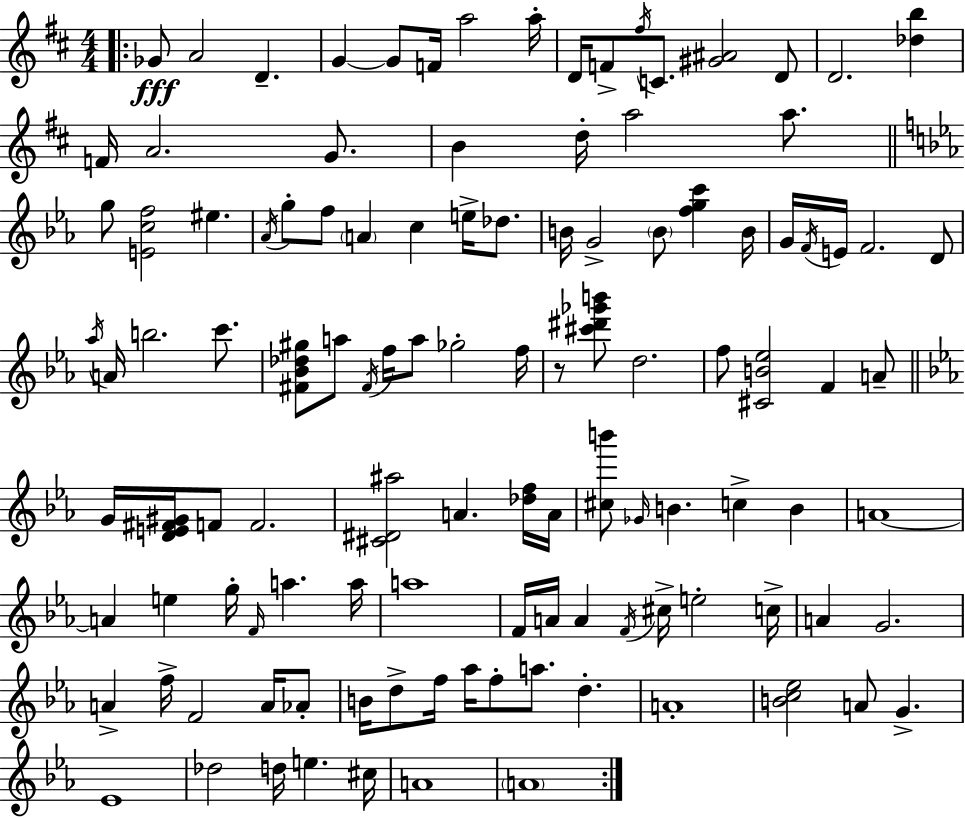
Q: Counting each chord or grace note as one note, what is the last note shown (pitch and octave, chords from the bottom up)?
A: A4